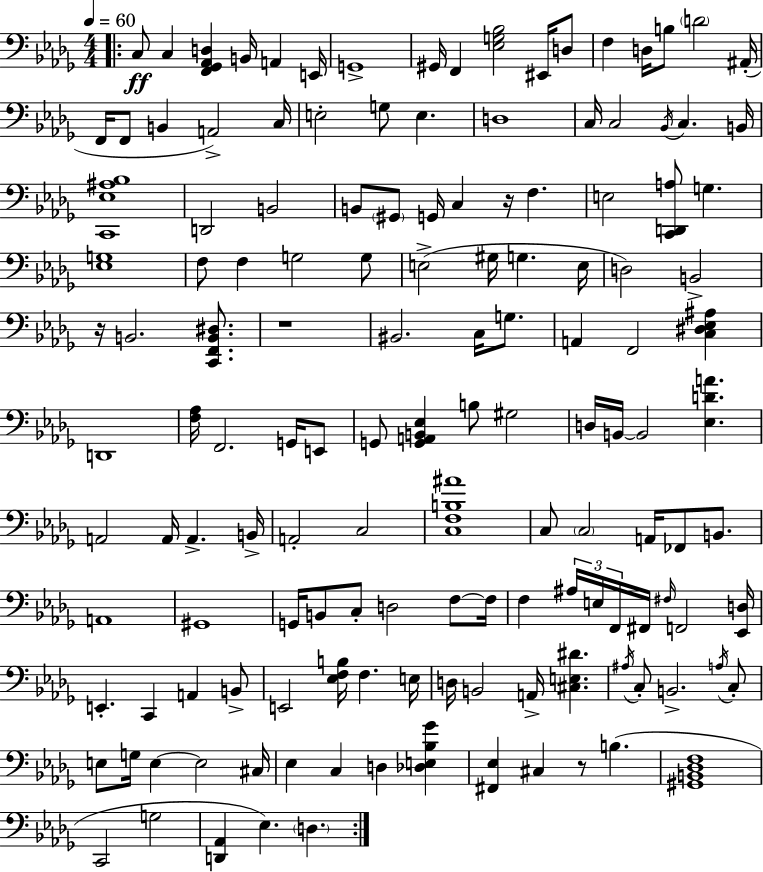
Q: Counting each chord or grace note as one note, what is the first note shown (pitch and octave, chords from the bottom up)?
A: C3